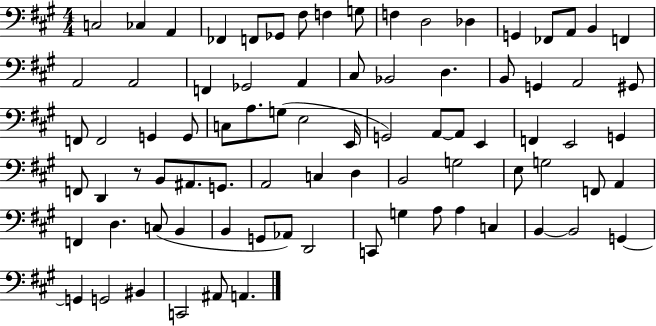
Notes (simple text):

C3/h Cb3/q A2/q Fb2/q F2/e Gb2/e F#3/e F3/q G3/e F3/q D3/h Db3/q G2/q Fb2/e A2/e B2/q F2/q A2/h A2/h F2/q Gb2/h A2/q C#3/e Bb2/h D3/q. B2/e G2/q A2/h G#2/e F2/e F2/h G2/q G2/e C3/e A3/e. G3/e E3/h E2/s G2/h A2/e A2/e E2/q F2/q E2/h G2/q F2/e D2/q R/e B2/e A#2/e. G2/e. A2/h C3/q D3/q B2/h G3/h E3/e G3/h F2/e A2/q F2/q D3/q. C3/e B2/q B2/q G2/e Ab2/e D2/h C2/e G3/q A3/e A3/q C3/q B2/q B2/h G2/q G2/q G2/h B#2/q C2/h A#2/e A2/q.